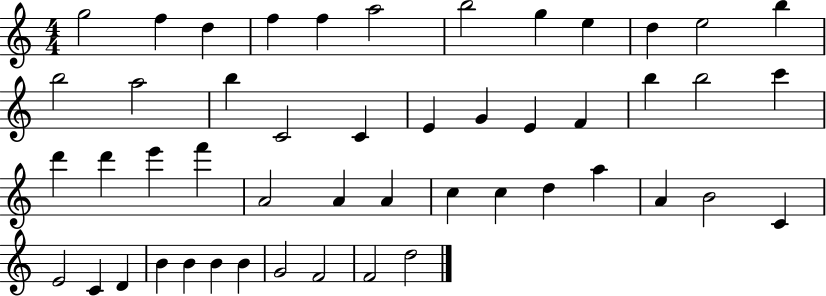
G5/h F5/q D5/q F5/q F5/q A5/h B5/h G5/q E5/q D5/q E5/h B5/q B5/h A5/h B5/q C4/h C4/q E4/q G4/q E4/q F4/q B5/q B5/h C6/q D6/q D6/q E6/q F6/q A4/h A4/q A4/q C5/q C5/q D5/q A5/q A4/q B4/h C4/q E4/h C4/q D4/q B4/q B4/q B4/q B4/q G4/h F4/h F4/h D5/h